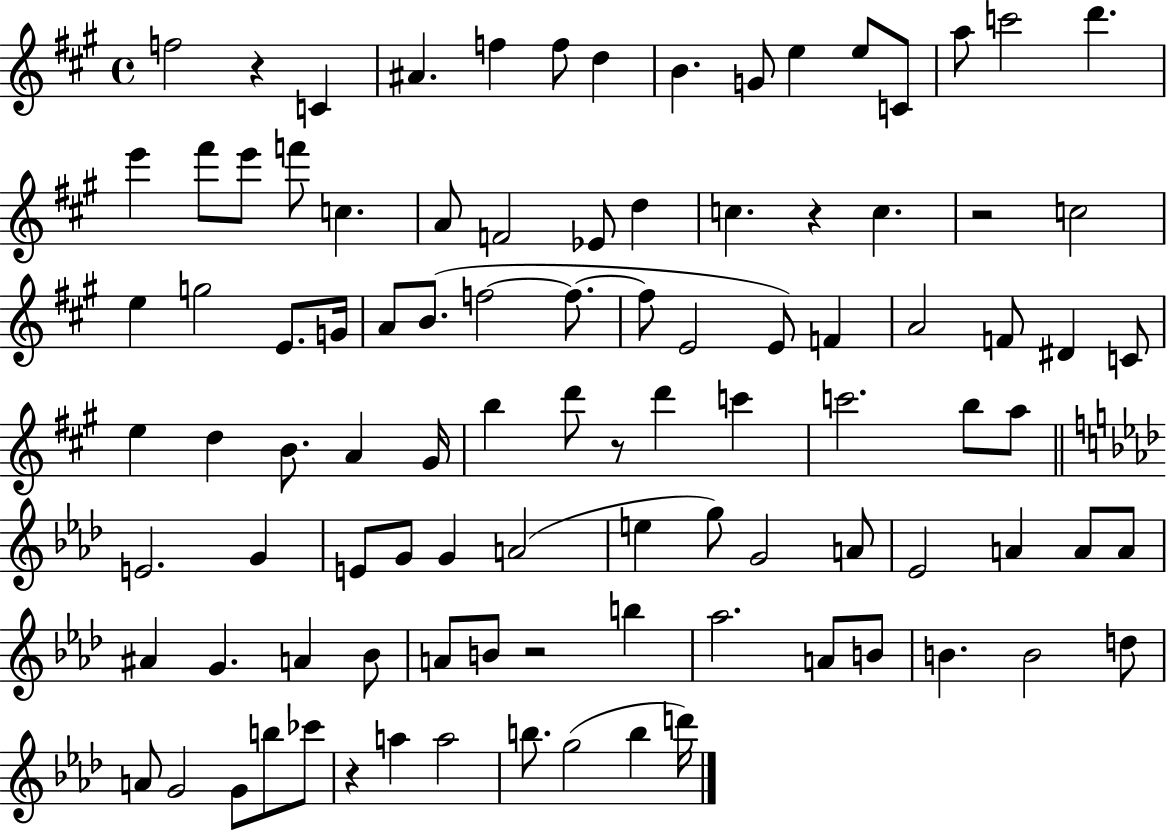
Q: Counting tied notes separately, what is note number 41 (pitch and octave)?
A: D#4